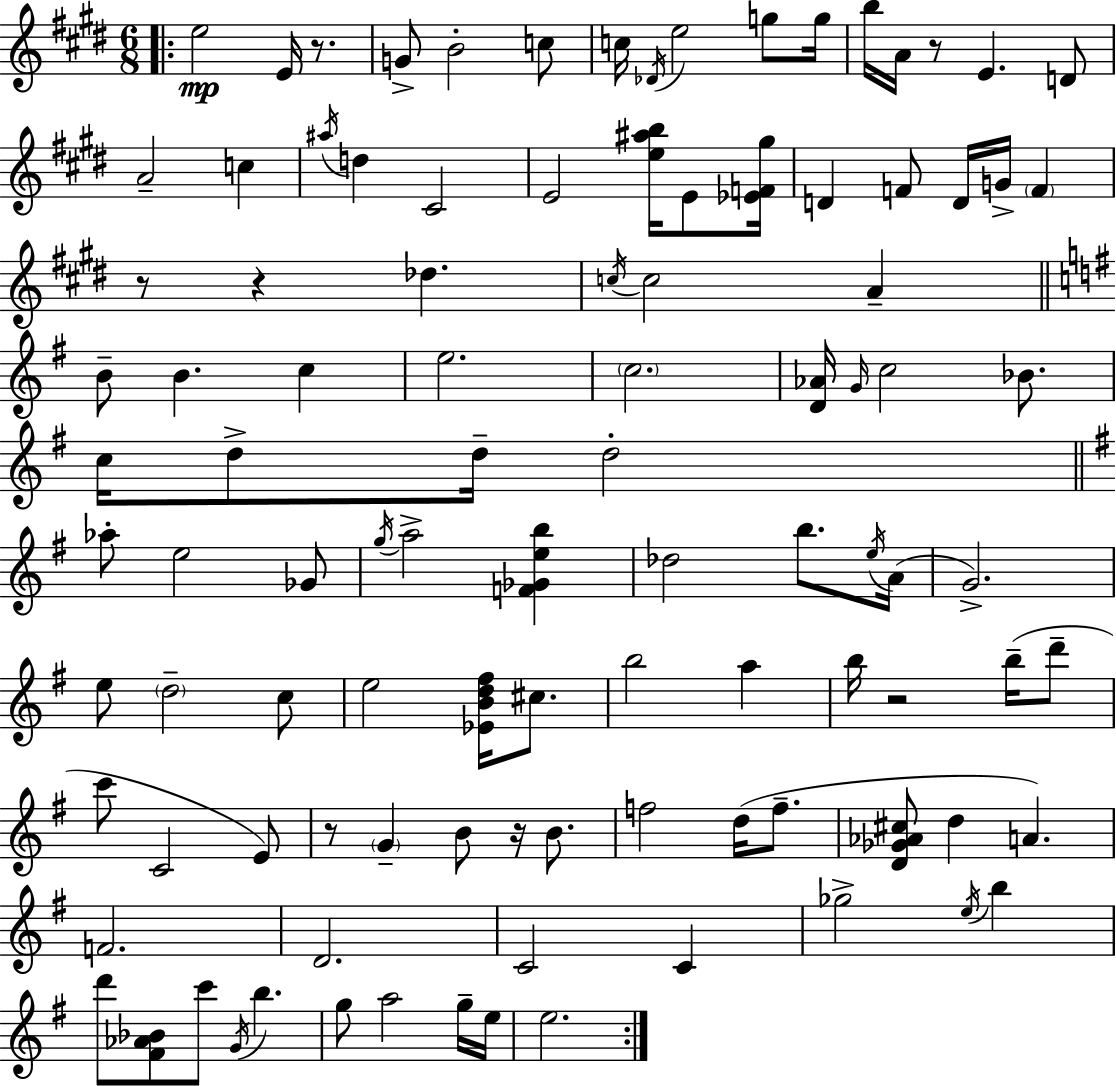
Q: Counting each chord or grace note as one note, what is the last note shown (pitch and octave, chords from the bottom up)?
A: E5